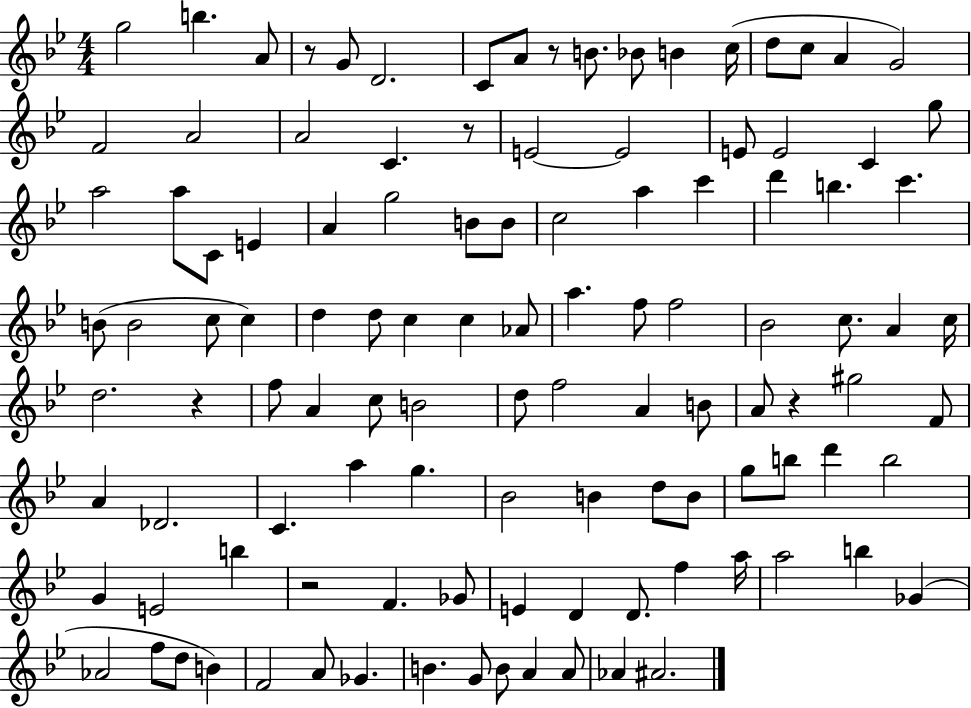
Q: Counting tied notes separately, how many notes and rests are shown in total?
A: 113